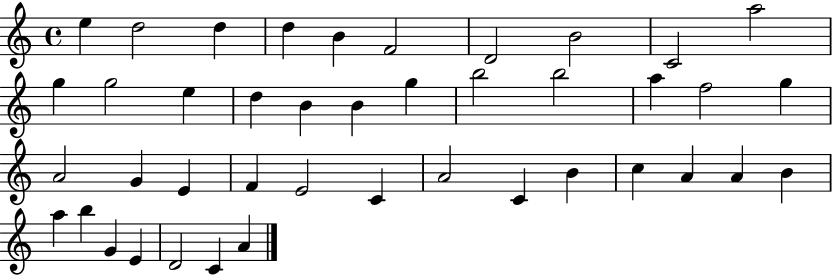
E5/q D5/h D5/q D5/q B4/q F4/h D4/h B4/h C4/h A5/h G5/q G5/h E5/q D5/q B4/q B4/q G5/q B5/h B5/h A5/q F5/h G5/q A4/h G4/q E4/q F4/q E4/h C4/q A4/h C4/q B4/q C5/q A4/q A4/q B4/q A5/q B5/q G4/q E4/q D4/h C4/q A4/q